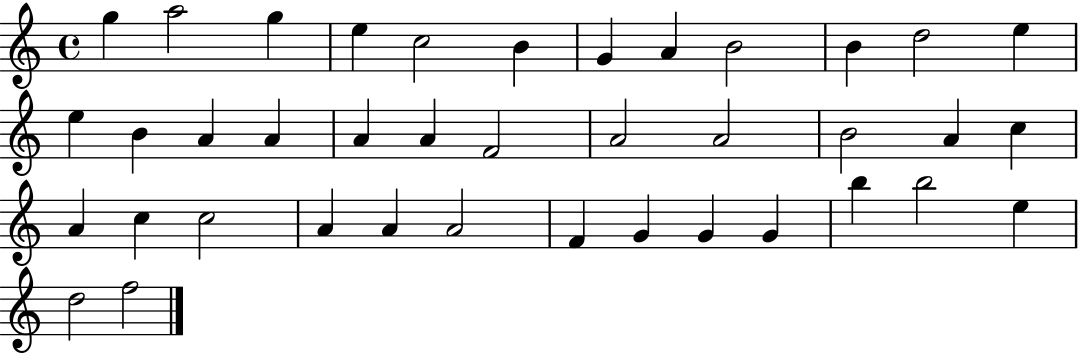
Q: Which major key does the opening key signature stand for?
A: C major